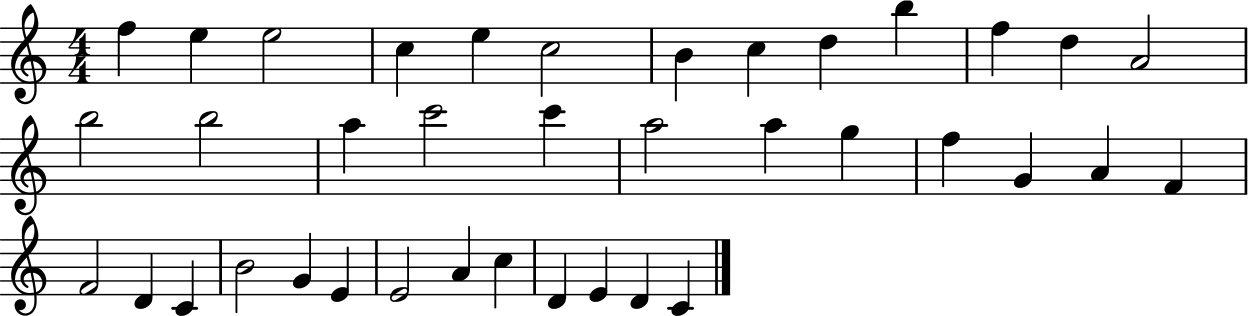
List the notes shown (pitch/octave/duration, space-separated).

F5/q E5/q E5/h C5/q E5/q C5/h B4/q C5/q D5/q B5/q F5/q D5/q A4/h B5/h B5/h A5/q C6/h C6/q A5/h A5/q G5/q F5/q G4/q A4/q F4/q F4/h D4/q C4/q B4/h G4/q E4/q E4/h A4/q C5/q D4/q E4/q D4/q C4/q